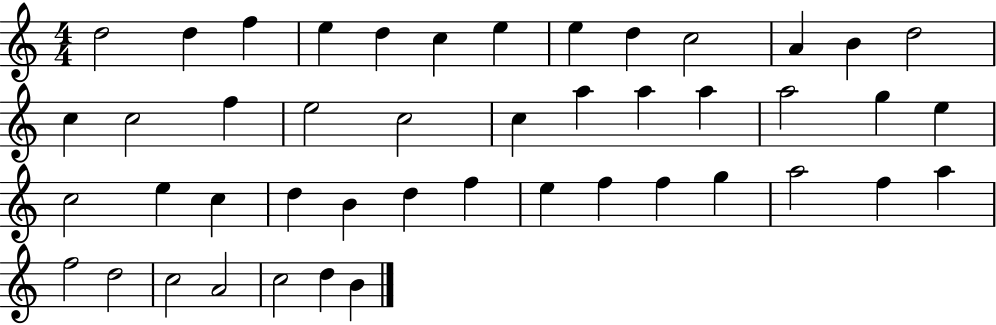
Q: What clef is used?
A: treble